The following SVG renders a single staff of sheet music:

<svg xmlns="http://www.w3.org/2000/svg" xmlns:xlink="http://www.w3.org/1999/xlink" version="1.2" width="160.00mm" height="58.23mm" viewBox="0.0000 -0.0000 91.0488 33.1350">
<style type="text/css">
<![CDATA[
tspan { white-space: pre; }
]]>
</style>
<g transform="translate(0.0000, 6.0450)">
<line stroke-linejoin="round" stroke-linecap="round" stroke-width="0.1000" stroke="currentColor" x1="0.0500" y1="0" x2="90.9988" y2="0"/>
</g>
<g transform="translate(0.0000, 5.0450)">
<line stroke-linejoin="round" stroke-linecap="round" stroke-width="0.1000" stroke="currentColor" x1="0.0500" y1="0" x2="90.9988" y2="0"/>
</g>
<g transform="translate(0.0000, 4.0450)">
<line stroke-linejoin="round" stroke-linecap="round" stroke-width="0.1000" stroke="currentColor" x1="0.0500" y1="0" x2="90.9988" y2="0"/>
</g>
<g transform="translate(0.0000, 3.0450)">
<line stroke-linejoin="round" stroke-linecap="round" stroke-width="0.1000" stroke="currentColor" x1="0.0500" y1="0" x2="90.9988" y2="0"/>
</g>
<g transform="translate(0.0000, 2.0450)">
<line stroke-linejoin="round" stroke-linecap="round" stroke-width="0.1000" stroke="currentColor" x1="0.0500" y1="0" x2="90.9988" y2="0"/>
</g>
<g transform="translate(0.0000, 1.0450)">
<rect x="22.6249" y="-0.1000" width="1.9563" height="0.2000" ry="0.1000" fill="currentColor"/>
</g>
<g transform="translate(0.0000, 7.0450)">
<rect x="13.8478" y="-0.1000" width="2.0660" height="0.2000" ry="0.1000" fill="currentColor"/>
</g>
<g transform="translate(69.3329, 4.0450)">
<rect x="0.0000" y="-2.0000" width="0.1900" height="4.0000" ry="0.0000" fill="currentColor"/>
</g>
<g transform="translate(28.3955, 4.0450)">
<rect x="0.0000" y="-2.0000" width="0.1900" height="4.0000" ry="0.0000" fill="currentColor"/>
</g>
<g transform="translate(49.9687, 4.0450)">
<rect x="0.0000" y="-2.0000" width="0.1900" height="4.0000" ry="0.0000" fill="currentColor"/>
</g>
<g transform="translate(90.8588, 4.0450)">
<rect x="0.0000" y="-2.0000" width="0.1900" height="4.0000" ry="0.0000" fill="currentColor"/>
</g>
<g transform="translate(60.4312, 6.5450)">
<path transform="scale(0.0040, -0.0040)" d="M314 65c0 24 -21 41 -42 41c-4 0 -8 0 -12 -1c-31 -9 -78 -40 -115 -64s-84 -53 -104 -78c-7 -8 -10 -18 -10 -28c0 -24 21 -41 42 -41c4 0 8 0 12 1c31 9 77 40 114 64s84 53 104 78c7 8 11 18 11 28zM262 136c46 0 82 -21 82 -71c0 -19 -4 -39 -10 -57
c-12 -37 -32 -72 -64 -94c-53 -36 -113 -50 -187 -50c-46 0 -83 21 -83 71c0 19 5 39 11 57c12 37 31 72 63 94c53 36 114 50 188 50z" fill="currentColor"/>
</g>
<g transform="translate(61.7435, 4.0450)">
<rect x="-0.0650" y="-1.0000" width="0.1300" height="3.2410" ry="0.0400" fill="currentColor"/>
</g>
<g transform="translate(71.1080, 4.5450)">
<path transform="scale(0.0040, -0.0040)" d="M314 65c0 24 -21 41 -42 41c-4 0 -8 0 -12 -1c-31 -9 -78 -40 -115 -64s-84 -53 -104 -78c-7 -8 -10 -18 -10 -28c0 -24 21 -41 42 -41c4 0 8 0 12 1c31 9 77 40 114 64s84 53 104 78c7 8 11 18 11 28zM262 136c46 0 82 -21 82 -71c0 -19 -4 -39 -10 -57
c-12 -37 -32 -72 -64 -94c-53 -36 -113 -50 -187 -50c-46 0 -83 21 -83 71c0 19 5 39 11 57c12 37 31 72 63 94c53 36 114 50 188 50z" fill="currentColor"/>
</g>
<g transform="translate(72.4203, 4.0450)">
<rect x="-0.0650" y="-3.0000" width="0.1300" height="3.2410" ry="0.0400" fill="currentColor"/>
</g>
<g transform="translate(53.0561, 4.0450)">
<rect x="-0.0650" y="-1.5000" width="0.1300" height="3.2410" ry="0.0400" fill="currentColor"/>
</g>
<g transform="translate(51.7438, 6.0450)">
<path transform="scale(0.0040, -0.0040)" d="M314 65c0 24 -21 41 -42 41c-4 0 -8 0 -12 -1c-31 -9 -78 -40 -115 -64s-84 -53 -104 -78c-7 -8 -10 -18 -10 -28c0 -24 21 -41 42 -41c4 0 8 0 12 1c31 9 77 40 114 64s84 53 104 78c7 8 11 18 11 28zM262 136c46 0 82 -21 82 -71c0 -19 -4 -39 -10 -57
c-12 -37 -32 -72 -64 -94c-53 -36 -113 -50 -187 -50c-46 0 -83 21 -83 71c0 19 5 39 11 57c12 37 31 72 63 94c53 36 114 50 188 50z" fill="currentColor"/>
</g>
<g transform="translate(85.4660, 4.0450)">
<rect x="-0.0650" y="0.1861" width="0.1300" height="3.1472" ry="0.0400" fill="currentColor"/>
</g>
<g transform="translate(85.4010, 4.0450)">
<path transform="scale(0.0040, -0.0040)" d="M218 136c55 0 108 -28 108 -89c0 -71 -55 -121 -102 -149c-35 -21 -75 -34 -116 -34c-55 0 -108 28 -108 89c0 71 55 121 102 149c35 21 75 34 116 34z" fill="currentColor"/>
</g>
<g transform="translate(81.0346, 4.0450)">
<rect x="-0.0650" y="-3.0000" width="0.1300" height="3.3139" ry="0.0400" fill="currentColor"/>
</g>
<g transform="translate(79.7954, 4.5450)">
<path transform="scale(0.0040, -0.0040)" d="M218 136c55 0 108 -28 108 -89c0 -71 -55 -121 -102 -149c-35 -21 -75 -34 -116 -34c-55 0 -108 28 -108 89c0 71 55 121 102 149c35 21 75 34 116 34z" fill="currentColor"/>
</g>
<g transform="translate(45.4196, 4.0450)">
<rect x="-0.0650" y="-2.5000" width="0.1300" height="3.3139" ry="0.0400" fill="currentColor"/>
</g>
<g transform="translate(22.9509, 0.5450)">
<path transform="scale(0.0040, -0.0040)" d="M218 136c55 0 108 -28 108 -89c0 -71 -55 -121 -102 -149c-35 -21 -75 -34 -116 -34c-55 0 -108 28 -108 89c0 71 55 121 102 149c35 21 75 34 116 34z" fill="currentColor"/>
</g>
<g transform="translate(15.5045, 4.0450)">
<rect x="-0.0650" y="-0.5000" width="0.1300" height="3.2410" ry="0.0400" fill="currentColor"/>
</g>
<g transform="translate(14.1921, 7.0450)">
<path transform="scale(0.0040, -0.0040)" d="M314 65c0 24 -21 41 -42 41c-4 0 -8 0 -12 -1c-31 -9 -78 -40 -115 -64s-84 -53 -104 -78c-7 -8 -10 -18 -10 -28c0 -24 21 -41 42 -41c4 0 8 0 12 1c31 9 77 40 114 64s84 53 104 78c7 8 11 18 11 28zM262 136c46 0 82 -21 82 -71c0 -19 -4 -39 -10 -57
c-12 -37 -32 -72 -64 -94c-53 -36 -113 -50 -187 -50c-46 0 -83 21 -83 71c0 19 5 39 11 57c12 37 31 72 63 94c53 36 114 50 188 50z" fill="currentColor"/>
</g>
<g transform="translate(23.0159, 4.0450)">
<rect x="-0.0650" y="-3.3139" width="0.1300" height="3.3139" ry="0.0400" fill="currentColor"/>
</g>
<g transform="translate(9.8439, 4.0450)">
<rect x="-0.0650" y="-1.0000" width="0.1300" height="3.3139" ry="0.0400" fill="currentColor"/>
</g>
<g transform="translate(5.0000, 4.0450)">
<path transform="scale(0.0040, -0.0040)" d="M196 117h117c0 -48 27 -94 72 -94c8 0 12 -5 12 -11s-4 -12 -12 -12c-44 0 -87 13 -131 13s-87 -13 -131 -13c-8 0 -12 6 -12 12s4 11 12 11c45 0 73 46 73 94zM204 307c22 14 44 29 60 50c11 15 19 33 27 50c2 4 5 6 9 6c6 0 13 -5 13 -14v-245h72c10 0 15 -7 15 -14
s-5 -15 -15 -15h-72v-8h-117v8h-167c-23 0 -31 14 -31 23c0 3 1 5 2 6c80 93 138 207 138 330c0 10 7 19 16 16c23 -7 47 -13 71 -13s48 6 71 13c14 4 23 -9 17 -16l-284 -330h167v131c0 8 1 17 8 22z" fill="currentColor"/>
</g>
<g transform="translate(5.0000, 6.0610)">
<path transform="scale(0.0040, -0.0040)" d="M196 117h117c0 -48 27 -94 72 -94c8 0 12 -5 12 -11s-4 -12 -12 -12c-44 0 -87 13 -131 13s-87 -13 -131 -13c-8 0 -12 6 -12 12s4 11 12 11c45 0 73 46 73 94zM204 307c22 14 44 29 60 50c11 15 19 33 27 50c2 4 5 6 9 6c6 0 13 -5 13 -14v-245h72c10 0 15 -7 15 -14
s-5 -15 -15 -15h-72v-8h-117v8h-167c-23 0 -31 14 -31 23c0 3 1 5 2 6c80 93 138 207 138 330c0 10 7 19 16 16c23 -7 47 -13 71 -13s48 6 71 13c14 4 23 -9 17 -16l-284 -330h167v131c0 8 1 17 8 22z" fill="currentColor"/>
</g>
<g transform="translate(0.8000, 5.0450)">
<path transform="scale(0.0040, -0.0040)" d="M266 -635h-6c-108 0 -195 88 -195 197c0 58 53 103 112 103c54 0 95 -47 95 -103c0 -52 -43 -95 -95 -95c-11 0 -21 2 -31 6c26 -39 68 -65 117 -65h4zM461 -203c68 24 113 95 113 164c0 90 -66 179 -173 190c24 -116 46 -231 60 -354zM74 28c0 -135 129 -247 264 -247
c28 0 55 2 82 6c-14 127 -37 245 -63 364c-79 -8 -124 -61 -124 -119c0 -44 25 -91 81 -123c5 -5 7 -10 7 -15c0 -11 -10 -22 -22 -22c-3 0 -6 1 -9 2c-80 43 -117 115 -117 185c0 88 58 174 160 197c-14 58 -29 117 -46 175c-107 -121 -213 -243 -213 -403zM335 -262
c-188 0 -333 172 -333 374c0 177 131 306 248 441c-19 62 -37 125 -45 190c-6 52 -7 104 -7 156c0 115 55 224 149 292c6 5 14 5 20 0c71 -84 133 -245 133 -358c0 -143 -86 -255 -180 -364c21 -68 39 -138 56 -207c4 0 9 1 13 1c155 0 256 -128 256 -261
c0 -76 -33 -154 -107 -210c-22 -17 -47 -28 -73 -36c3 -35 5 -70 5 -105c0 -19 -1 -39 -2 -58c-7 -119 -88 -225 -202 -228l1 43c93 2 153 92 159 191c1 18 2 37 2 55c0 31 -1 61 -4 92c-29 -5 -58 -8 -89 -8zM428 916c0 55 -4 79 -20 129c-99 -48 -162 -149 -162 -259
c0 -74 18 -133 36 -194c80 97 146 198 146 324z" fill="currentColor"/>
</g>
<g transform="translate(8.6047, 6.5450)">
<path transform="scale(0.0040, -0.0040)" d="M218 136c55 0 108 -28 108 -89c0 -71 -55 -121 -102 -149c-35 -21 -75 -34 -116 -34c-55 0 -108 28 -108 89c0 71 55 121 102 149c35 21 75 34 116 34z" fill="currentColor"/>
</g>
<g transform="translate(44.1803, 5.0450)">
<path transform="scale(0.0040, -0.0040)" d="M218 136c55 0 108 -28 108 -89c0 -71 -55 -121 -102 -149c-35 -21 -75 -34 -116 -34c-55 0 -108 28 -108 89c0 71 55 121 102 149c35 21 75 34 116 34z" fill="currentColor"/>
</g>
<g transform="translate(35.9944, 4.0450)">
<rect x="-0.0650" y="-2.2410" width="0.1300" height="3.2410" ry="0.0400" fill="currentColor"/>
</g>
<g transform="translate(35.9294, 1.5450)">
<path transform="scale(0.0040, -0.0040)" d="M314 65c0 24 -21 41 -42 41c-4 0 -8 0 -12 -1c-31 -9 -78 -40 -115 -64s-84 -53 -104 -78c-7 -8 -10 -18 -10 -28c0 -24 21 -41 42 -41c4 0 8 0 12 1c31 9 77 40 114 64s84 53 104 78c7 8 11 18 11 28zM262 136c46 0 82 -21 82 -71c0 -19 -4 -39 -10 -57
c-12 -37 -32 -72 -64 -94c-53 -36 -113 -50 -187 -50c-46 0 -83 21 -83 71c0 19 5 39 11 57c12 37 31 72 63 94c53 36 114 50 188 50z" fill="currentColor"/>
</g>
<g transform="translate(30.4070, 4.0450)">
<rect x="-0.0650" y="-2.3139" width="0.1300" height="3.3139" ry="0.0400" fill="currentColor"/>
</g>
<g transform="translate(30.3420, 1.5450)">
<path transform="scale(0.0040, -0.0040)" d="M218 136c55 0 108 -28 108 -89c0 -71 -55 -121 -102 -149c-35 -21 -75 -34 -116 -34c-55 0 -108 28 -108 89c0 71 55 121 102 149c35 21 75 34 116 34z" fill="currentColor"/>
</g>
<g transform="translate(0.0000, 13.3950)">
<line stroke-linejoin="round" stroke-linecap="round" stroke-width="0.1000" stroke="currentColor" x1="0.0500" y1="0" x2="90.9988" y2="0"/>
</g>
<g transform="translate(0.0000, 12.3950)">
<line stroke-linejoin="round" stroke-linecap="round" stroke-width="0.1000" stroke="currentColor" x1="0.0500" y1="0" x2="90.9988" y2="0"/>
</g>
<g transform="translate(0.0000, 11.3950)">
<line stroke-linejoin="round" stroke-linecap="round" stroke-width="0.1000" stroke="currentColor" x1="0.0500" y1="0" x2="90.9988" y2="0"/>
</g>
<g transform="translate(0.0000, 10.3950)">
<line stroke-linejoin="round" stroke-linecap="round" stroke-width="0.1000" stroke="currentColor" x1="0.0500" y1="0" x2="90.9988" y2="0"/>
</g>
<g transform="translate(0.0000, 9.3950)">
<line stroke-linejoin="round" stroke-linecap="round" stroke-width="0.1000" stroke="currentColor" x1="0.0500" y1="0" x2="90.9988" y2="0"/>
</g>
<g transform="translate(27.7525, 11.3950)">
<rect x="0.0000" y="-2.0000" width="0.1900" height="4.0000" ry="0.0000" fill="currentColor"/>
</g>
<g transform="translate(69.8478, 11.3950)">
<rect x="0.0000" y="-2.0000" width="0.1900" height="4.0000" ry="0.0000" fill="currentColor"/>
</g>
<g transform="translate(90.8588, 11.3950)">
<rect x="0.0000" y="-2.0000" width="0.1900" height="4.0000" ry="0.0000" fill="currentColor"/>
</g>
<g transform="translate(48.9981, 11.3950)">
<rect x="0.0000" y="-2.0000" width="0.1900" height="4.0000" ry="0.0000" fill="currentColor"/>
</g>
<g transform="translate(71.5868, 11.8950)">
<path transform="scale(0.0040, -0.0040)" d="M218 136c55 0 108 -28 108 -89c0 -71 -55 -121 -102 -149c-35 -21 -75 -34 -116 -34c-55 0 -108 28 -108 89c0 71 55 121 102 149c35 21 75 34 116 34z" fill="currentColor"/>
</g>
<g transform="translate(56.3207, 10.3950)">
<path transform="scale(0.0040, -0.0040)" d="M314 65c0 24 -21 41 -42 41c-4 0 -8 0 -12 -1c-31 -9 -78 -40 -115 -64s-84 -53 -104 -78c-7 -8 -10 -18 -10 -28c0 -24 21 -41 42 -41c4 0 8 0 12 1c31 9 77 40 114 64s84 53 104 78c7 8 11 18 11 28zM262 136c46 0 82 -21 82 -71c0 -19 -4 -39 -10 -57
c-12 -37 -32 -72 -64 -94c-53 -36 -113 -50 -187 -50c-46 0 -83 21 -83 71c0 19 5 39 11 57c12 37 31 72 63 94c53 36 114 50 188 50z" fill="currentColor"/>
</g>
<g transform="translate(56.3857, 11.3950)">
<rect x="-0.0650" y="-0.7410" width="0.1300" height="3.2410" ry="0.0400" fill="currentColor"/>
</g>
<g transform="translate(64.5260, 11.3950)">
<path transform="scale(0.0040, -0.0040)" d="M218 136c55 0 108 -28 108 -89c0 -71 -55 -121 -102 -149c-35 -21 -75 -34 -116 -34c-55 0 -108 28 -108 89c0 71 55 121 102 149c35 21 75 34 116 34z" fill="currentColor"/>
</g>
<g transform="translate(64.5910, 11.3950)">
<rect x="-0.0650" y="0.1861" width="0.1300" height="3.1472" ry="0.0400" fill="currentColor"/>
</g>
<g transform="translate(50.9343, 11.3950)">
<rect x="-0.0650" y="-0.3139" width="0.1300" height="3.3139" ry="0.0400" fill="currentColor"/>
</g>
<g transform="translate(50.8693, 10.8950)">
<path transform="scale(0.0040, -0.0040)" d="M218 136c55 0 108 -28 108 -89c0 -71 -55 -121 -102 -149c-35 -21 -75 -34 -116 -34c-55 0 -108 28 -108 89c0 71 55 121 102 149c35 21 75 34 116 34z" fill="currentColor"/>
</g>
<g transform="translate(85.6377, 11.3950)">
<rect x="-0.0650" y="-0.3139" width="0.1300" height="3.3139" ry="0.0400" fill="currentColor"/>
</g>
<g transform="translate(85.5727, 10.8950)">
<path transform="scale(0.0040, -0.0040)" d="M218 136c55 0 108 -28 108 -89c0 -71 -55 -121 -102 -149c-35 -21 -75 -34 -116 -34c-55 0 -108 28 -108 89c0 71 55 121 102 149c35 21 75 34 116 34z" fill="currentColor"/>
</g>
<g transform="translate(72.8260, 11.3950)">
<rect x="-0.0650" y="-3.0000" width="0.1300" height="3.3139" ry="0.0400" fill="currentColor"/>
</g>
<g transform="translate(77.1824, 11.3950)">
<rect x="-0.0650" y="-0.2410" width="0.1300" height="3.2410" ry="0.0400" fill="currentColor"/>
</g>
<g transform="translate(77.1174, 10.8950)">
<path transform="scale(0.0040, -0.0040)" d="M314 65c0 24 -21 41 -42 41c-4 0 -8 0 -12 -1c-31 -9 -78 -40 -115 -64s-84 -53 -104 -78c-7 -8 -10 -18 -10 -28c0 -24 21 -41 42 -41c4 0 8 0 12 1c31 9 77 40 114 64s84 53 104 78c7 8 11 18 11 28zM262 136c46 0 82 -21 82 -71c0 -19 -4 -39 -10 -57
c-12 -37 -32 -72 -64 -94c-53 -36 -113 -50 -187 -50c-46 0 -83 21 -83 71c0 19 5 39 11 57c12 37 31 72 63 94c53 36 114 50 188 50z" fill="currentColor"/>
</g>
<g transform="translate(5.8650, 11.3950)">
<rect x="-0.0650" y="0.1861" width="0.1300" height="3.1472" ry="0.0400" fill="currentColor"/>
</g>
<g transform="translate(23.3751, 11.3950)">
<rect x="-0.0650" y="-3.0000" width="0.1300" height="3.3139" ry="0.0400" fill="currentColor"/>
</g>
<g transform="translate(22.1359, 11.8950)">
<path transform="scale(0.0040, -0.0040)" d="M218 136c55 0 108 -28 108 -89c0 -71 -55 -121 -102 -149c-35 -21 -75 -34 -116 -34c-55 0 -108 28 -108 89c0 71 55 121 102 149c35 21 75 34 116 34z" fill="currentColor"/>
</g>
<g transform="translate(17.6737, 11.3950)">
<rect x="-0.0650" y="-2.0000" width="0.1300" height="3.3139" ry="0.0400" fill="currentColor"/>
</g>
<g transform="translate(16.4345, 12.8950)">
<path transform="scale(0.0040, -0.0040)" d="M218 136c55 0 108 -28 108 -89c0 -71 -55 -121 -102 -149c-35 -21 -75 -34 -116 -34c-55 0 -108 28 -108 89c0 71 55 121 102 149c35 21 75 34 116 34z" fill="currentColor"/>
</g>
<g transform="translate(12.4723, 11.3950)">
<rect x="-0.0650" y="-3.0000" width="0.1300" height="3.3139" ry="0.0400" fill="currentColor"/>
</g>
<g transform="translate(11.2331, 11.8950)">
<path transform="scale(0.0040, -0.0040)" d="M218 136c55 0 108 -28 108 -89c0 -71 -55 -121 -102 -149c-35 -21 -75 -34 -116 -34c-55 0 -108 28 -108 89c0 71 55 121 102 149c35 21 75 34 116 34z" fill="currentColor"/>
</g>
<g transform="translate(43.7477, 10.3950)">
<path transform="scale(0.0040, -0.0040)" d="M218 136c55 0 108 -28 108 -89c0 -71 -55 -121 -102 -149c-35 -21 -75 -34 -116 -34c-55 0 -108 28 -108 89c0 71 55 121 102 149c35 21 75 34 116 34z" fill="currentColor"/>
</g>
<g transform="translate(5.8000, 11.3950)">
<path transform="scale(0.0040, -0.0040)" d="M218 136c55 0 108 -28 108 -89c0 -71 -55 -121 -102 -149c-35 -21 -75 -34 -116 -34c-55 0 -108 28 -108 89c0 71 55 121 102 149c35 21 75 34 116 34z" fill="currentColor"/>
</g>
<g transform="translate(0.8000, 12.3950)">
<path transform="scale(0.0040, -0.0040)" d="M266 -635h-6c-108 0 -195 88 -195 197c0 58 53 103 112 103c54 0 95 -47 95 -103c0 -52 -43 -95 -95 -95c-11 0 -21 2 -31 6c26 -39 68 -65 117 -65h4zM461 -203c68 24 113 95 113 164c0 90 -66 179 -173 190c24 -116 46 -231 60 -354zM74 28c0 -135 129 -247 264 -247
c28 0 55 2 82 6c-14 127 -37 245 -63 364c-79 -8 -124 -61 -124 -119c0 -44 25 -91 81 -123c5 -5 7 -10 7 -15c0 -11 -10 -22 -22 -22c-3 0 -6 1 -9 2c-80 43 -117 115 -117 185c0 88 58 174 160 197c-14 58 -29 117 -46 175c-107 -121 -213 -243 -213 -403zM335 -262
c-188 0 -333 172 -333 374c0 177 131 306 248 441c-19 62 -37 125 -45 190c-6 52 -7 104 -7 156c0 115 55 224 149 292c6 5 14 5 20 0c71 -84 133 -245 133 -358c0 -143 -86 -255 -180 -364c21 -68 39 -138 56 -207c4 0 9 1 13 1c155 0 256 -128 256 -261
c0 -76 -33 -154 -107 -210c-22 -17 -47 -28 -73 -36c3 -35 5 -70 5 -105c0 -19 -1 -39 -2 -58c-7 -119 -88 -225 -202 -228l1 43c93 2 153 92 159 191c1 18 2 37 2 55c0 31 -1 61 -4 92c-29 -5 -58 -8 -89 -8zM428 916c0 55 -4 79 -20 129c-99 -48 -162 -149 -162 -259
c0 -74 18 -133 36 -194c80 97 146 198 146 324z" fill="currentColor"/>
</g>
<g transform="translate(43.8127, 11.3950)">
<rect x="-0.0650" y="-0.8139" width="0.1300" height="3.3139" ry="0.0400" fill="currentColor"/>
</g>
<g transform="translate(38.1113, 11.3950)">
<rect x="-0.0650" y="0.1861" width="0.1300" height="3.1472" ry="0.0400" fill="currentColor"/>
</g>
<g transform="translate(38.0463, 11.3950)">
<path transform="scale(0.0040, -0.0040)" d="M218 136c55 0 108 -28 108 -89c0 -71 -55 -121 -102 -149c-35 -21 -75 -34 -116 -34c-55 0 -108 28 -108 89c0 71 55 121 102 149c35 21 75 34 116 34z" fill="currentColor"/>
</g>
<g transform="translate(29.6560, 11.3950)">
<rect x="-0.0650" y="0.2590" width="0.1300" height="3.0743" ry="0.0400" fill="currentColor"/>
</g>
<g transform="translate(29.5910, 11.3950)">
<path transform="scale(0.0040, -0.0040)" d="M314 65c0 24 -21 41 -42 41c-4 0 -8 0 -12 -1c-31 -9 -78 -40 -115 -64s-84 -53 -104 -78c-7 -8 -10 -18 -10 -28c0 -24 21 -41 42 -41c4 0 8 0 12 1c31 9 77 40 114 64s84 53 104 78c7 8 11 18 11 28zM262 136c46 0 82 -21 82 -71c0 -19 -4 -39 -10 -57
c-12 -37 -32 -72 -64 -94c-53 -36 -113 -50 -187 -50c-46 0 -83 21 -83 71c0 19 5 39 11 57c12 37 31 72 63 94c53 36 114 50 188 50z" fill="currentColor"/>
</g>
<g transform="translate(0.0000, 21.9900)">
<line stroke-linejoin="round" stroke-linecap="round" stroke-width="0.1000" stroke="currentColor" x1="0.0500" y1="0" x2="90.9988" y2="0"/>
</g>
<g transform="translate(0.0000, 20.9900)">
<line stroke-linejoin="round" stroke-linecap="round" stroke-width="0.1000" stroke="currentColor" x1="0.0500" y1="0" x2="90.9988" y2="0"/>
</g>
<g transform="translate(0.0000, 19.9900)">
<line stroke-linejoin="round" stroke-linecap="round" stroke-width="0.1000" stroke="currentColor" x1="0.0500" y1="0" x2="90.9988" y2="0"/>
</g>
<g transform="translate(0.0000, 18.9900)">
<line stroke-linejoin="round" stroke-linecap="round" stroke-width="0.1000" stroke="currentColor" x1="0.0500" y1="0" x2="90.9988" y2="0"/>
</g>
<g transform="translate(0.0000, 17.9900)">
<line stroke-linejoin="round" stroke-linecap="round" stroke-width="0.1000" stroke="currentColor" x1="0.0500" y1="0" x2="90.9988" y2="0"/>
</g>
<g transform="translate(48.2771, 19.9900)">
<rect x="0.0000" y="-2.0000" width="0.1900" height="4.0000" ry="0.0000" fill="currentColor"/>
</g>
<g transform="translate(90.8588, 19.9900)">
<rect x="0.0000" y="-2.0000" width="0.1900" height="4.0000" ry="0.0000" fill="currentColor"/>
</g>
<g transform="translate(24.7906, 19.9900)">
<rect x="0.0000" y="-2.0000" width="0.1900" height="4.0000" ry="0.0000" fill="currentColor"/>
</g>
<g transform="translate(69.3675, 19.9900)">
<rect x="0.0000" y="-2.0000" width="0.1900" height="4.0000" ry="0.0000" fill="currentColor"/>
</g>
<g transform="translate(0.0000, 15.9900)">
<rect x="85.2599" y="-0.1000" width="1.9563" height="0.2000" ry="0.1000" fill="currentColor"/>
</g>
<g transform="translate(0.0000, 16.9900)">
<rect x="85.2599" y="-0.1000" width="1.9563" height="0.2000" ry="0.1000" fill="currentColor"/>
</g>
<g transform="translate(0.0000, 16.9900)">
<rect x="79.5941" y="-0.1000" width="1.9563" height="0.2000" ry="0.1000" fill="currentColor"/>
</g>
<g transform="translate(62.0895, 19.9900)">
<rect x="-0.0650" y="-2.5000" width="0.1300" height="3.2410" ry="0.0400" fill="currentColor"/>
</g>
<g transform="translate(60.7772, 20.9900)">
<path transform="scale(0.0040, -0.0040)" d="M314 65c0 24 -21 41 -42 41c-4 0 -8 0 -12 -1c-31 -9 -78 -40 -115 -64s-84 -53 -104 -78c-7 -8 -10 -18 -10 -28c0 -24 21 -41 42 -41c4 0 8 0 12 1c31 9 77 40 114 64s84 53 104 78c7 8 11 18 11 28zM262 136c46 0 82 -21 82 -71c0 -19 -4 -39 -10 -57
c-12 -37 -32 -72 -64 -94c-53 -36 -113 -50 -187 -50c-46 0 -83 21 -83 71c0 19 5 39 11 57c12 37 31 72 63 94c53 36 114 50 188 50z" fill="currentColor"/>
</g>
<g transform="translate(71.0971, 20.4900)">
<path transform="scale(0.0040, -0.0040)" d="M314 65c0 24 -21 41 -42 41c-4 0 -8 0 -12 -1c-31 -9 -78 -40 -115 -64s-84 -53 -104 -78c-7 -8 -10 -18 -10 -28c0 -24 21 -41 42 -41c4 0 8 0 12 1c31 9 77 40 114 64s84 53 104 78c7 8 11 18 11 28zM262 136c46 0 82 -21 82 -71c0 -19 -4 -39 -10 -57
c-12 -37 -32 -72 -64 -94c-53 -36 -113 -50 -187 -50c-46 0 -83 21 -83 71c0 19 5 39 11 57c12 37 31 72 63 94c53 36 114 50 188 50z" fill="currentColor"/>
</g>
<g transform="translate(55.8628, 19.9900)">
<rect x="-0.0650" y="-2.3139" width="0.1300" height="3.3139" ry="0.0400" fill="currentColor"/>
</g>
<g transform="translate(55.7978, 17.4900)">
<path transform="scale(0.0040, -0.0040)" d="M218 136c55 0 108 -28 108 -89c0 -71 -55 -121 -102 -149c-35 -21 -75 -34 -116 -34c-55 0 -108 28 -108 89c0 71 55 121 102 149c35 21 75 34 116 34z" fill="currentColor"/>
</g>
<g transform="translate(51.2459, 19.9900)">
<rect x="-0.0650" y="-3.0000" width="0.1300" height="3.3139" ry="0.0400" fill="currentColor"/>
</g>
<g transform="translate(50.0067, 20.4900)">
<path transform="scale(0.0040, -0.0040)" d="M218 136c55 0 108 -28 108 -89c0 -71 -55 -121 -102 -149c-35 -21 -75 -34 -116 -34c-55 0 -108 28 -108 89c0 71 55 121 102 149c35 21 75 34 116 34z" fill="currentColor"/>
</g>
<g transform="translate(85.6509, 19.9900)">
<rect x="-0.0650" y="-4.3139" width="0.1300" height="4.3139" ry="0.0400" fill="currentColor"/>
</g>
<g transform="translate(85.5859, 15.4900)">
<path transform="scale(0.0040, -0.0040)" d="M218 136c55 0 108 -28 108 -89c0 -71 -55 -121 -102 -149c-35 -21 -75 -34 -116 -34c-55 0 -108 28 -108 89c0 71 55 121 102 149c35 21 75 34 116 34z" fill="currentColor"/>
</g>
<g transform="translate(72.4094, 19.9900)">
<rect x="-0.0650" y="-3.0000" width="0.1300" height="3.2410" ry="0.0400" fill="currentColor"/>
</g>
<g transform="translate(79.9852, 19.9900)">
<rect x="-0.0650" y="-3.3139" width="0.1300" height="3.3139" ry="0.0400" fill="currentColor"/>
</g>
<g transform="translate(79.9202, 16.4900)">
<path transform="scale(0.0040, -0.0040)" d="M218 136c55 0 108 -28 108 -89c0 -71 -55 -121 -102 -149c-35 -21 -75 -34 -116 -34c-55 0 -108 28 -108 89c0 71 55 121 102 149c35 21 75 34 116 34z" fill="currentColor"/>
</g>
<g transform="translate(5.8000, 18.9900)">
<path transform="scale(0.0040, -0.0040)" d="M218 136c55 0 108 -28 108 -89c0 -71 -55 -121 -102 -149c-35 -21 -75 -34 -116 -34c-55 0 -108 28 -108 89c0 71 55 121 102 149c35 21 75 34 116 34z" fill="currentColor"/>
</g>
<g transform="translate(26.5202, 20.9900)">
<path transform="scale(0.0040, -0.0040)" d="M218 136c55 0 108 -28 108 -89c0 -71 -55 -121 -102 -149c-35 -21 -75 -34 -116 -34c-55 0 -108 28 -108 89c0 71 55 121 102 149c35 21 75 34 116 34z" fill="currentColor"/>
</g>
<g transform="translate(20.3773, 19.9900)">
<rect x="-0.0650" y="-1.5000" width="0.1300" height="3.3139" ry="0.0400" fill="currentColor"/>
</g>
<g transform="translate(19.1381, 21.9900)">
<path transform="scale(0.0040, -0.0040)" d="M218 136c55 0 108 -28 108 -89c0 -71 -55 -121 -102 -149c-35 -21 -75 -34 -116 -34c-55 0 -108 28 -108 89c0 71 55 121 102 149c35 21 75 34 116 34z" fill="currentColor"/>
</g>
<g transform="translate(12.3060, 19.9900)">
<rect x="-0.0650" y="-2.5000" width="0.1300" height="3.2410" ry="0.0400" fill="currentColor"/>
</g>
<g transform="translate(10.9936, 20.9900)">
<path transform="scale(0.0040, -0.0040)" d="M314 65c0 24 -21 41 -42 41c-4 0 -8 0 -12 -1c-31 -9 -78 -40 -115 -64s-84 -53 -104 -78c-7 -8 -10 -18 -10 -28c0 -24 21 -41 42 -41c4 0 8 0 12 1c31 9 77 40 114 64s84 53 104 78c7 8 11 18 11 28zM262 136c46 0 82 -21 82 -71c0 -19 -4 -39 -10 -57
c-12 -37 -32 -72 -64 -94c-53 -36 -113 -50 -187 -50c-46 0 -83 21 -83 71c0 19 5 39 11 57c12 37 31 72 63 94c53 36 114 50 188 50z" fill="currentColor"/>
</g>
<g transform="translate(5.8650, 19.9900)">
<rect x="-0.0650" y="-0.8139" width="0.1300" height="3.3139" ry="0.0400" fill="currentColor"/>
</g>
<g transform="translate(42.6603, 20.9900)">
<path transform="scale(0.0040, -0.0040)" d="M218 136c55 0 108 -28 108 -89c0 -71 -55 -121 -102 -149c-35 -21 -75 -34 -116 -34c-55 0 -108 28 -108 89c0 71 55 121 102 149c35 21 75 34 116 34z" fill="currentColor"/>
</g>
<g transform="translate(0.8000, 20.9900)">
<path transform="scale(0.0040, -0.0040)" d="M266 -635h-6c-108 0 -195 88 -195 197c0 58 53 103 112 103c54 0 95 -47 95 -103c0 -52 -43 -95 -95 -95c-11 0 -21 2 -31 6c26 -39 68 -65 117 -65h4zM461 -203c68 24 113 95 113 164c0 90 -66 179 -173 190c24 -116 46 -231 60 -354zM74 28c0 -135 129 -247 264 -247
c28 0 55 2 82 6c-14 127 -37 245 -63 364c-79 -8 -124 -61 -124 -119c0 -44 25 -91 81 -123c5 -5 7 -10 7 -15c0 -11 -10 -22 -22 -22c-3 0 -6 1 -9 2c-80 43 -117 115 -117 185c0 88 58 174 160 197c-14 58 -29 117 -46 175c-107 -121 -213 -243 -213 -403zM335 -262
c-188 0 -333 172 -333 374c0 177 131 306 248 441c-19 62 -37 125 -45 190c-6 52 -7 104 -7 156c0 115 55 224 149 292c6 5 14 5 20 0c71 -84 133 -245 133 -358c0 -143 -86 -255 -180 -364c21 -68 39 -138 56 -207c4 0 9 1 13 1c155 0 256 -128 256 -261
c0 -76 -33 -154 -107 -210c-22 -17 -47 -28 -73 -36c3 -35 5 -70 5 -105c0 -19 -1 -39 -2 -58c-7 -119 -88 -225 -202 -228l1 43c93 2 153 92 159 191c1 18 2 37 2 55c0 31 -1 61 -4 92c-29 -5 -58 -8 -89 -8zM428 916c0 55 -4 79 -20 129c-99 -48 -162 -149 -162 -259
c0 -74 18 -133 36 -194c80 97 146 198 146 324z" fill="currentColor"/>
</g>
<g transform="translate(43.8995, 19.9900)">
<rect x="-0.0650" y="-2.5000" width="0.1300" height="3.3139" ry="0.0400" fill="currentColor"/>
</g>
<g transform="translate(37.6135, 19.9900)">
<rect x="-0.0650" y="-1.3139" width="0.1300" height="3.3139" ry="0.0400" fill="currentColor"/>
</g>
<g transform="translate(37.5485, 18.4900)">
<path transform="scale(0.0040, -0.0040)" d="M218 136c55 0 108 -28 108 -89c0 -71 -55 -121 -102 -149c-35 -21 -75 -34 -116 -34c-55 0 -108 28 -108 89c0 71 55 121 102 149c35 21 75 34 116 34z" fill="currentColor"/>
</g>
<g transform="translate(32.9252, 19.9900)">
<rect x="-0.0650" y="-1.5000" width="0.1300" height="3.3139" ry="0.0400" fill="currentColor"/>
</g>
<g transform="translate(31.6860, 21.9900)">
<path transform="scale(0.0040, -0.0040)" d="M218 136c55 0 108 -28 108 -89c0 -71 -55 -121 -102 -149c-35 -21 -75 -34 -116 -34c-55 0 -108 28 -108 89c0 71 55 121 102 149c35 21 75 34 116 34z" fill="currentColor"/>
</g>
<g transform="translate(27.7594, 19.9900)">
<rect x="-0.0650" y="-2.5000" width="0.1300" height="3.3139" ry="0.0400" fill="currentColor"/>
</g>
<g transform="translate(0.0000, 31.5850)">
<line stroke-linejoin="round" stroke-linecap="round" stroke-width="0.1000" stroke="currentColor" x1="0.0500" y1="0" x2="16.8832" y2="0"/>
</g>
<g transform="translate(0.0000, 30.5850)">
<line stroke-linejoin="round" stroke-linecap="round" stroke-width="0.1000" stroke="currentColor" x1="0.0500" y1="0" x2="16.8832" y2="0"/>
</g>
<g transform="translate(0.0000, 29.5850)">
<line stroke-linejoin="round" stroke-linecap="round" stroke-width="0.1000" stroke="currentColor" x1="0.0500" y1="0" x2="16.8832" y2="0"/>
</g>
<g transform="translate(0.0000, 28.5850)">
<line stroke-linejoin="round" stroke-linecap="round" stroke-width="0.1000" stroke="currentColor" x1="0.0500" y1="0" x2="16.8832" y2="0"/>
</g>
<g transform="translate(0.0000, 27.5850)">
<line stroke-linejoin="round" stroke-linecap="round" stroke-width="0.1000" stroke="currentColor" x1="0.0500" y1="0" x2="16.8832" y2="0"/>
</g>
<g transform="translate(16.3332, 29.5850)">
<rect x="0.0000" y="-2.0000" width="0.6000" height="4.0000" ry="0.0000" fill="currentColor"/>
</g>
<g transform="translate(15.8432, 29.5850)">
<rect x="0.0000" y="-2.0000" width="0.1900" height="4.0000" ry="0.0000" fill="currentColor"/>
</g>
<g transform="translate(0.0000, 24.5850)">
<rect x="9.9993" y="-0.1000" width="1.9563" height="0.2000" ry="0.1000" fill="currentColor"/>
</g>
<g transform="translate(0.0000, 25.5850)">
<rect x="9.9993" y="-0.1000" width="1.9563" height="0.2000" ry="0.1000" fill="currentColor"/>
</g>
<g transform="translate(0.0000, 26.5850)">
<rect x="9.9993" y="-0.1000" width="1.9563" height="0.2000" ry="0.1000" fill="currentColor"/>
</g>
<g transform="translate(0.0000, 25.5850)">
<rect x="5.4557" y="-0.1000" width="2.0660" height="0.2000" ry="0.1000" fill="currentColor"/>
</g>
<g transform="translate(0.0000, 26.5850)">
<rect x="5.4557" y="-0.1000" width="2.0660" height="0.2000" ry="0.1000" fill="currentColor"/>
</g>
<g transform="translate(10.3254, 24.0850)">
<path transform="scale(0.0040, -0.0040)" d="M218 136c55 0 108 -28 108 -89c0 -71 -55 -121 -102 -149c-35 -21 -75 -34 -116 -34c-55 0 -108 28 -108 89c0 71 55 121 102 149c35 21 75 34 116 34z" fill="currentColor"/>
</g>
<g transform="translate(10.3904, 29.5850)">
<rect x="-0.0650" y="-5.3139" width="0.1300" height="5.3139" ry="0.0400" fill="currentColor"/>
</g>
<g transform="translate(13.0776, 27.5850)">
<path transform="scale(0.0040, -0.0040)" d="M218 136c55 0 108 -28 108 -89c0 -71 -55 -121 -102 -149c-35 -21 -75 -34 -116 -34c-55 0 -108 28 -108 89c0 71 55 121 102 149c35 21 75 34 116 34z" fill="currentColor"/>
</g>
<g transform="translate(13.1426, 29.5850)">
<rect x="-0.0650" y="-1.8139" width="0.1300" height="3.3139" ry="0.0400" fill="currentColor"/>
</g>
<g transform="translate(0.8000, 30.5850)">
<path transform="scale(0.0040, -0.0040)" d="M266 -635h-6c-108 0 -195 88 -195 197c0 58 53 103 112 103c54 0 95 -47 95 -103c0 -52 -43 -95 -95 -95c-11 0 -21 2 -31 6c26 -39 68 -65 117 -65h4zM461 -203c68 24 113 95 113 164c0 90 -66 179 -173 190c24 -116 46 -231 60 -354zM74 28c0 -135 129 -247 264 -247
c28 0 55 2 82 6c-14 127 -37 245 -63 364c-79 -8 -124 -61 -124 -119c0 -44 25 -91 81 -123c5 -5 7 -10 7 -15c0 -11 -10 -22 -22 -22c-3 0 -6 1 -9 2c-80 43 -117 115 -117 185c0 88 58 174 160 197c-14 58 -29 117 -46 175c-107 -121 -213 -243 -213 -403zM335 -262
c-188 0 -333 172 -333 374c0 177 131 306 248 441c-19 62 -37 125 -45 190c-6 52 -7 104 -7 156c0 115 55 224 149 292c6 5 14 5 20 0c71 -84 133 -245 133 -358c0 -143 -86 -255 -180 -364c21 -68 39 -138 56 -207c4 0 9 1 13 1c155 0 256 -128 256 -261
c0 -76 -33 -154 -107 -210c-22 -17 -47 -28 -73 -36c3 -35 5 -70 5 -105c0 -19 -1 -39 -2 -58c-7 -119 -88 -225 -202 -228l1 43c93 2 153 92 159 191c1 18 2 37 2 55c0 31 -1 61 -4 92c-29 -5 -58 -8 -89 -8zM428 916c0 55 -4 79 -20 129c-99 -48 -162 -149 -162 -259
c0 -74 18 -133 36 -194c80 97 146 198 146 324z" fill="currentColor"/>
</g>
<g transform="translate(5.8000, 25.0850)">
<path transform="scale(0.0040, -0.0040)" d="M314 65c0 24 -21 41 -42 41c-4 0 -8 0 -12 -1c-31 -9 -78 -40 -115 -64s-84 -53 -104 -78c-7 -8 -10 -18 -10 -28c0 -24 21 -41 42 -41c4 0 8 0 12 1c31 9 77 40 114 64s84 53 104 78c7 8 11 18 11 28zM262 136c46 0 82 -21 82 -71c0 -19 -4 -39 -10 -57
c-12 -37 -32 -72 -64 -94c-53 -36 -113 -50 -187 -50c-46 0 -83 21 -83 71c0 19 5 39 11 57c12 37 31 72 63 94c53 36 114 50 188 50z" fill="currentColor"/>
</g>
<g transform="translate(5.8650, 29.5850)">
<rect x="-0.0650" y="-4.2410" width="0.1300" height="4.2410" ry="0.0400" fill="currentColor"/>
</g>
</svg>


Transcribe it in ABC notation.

X:1
T:
M:4/4
L:1/8
K:C
D2 C4 b2 | g2 g4 G2 | E4 D4 | A4 A2 B2 |
B2 A2 F2 A2 | B4 B2 d2 | c2 d4 B2 | A2 c4 c2 |
d2 G4 E2 | G2 E2 e2 G2 | A2 g2 G4 | A4 b2 d'2 |
d'4 f'2 f2 |]